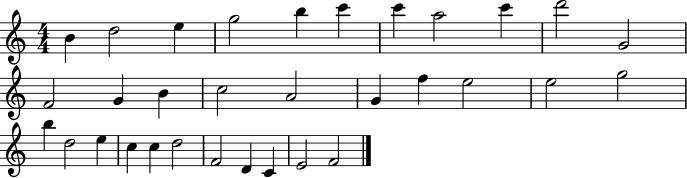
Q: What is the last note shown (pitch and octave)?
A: F4